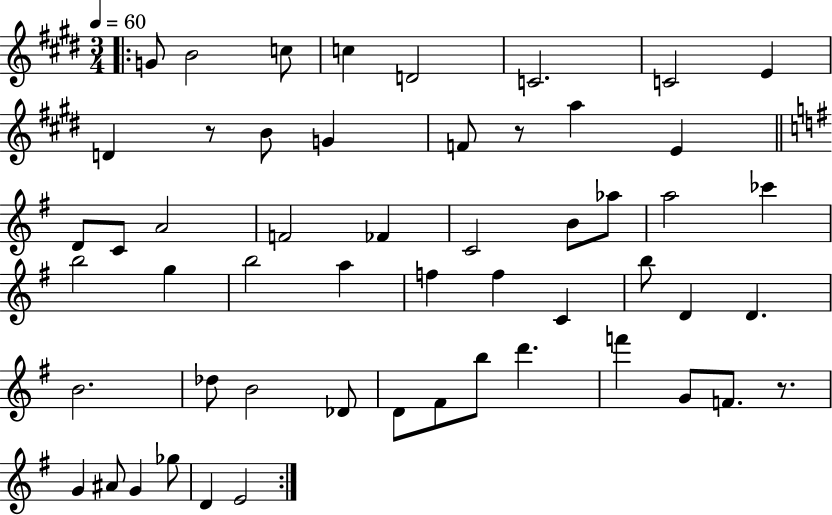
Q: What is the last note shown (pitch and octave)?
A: E4